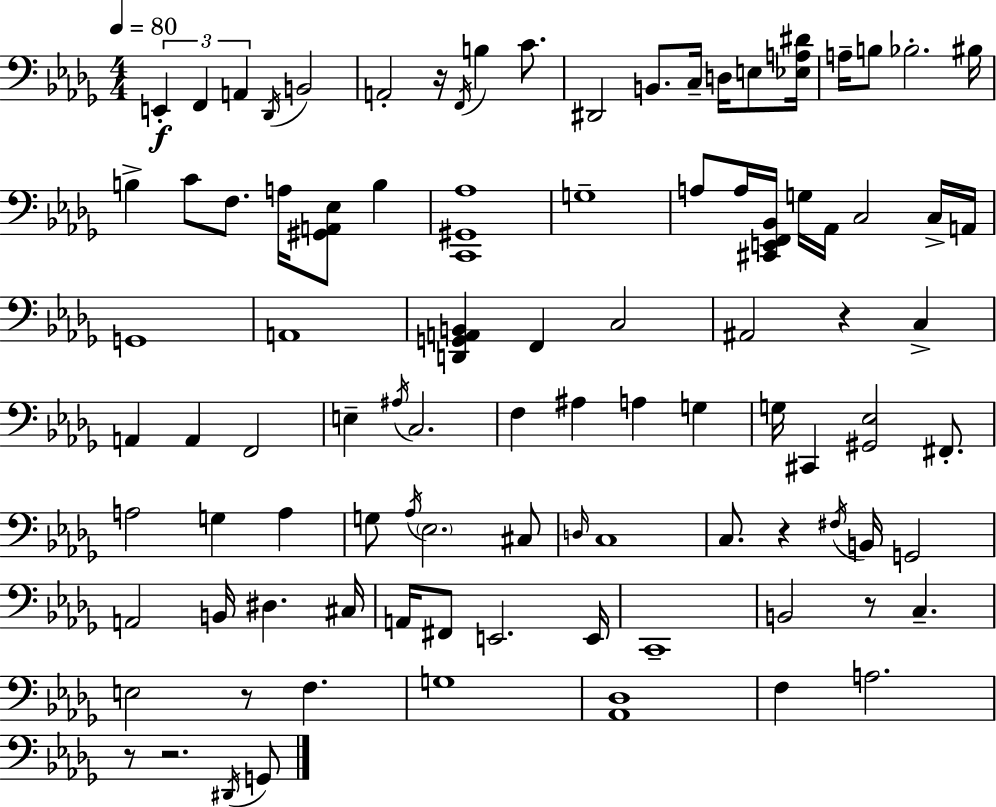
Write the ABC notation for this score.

X:1
T:
M:4/4
L:1/8
Q:1/4=80
K:Bbm clef=bass
(3!f!.=E,,2 F,,2 =A,,2 {/D,,/2} =B,,4 | .=A,,4 z/2 {/F,,/2} =B,2 C3/2 | ^D,,4 =B,,3/2 !tenuto!C,/2 =D,/2 =E, [_E,=A,^D]/2 | !tenuto!=A,/2 =B, ._B,6 ^B,/2 |
!accent!=B,2 C F,3/2 =A,/2 [^G,,=A,,E,] =B,2 | [C,,^G,,A,]8 | !tenuto!=G,8 | =A, =A,/2 [^C,,=E,,F,,B,,]/2 =G,/2 _A,,/2 =C,4 !accent!=C,/2 =A,,/2 |
=G,,8 | =A,,8 | [=D,,=G,,=A,,=B,,]2 F,,2 C,4 | ^A,,4 z2 !accent!C,2 |
=A,,2 =A,,2 F,,4 | !tenuto!=E,2 {/^A,/2} C,6 | F,2 ^A,2 =A,2 =G,2 | =G,/2 ^C,,2 [^G,,E,]4 .^F,,3/2 |
=A,4 =G,2 =A,2 | =G, {/A,/2} E,6 ^C, | {=D,/2} C,8 | C,3/2 z2 {/^F,/2} =B,,/2 =G,,4 |
=A,,4 =B,,/2 ^D,3 ^C,/2 | =A,,/2 ^F,, =E,,6 =E,,/2 | !tenuto!C,,8 | =B,,4 z !tenuto!C,3 |
=E,4 z F,3 | =G,8 | [A,,D,]8 | F,2 =A,6 |
z z6 {/^D,,/2} =G,, |]